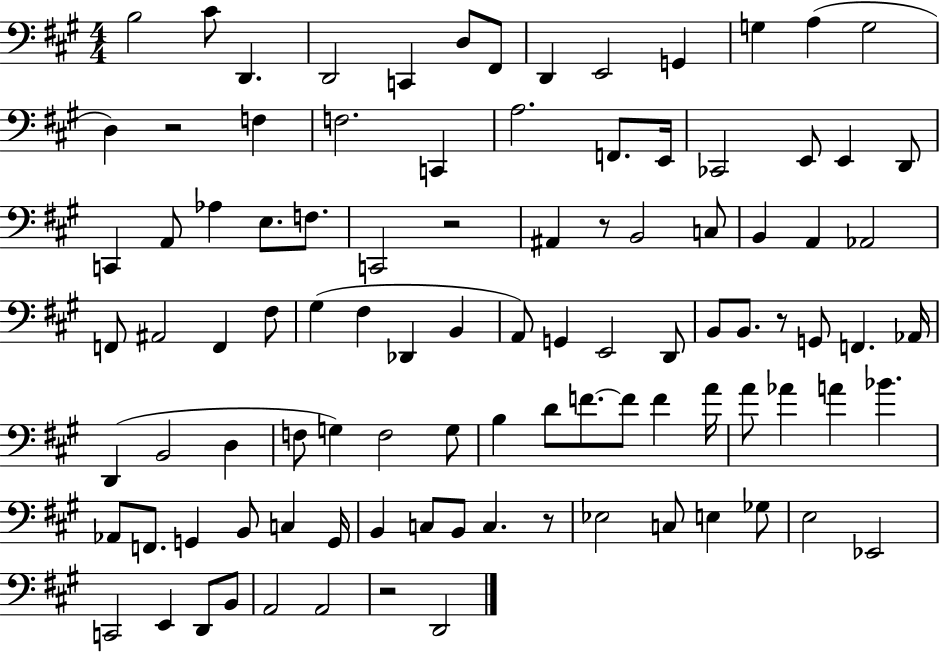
{
  \clef bass
  \numericTimeSignature
  \time 4/4
  \key a \major
  b2 cis'8 d,4. | d,2 c,4 d8 fis,8 | d,4 e,2 g,4 | g4 a4( g2 | \break d4) r2 f4 | f2. c,4 | a2. f,8. e,16 | ces,2 e,8 e,4 d,8 | \break c,4 a,8 aes4 e8. f8. | c,2 r2 | ais,4 r8 b,2 c8 | b,4 a,4 aes,2 | \break f,8 ais,2 f,4 fis8 | gis4( fis4 des,4 b,4 | a,8) g,4 e,2 d,8 | b,8 b,8. r8 g,8 f,4. aes,16 | \break d,4( b,2 d4 | f8 g4) f2 g8 | b4 d'8 f'8.~ f'8 f'4 a'16 | a'8 aes'4 a'4 bes'4. | \break aes,8 f,8. g,4 b,8 c4 g,16 | b,4 c8 b,8 c4. r8 | ees2 c8 e4 ges8 | e2 ees,2 | \break c,2 e,4 d,8 b,8 | a,2 a,2 | r2 d,2 | \bar "|."
}